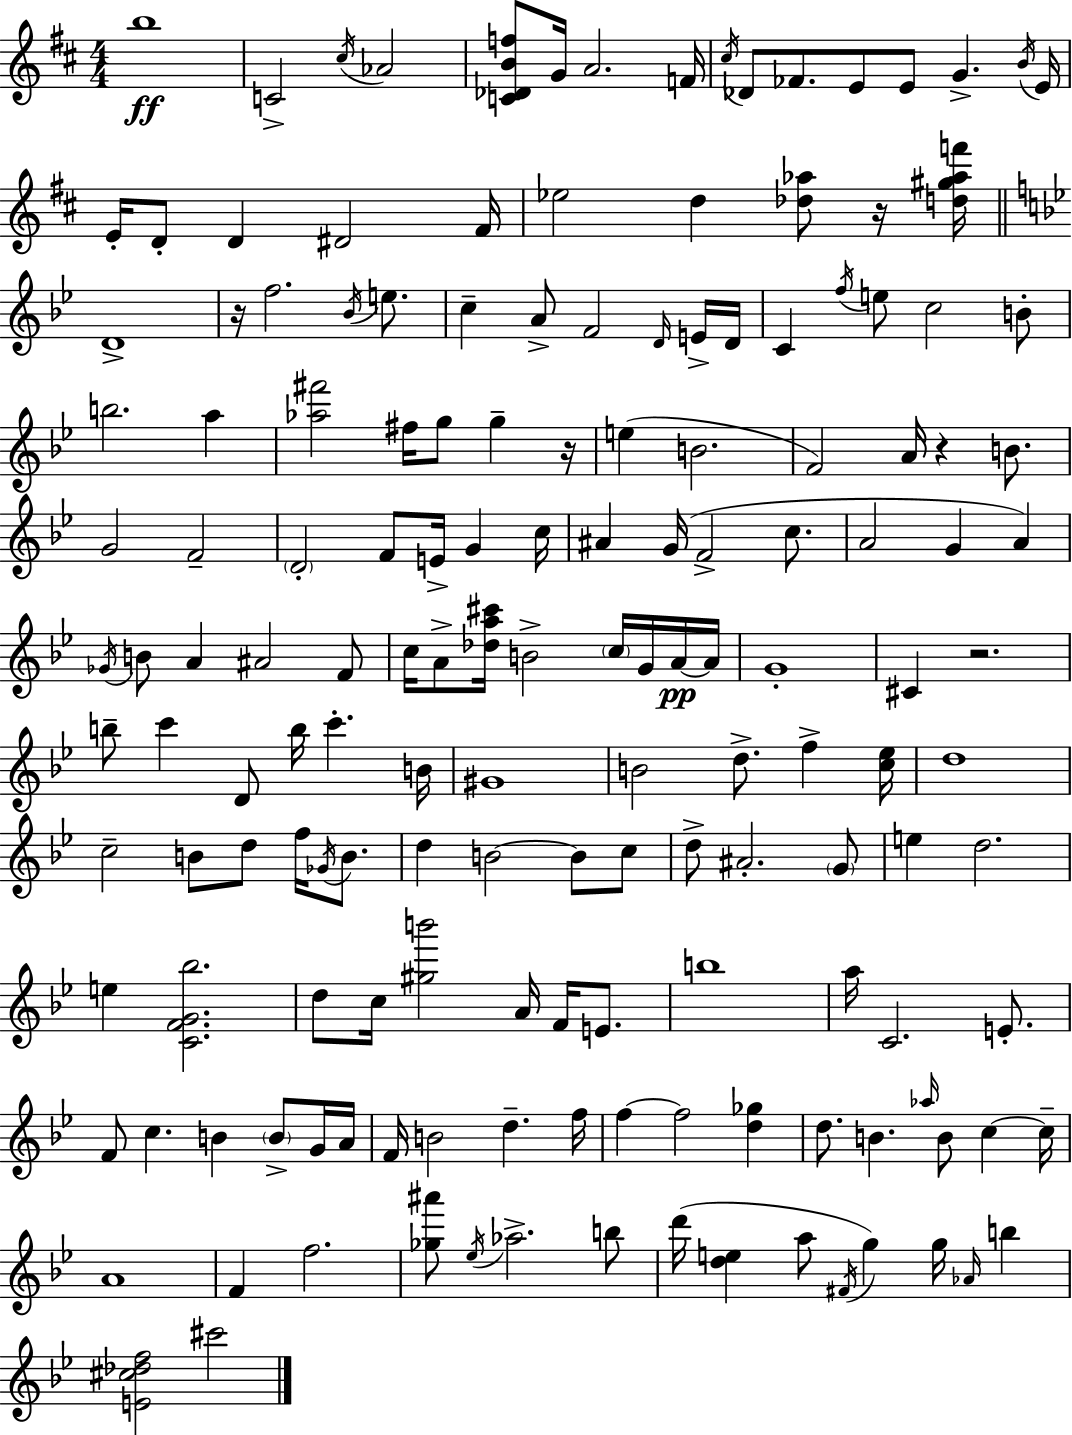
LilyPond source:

{
  \clef treble
  \numericTimeSignature
  \time 4/4
  \key d \major
  b''1\ff | c'2-> \acciaccatura { cis''16 } aes'2 | <c' des' b' f''>8 g'16 a'2. f'16 | \acciaccatura { cis''16 } des'8 fes'8. e'8 e'8 g'4.-> \acciaccatura { b'16 } e'16 | \break e'16-. d'8-. d'4 dis'2 fis'16 | ees''2 d''4 <des'' aes''>8 r16 <d'' gis'' aes'' f'''>16 | \bar "||" \break \key g \minor d'1-> | r16 f''2. \acciaccatura { bes'16 } e''8. | c''4-- a'8-> f'2 \grace { d'16 } e'16-> d'16 | c'4 \acciaccatura { f''16 } e''8 c''2 b'8-. | \break b''2. a''4 | <aes'' fis'''>2 fis''16 g''8 g''4-- r16 | e''4( b'2. | f'2) a'16 r4 b'8. | \break g'2 f'2-- | \parenthesize d'2-. f'8 e'16-> g'4 c''16 | ais'4 g'16( f'2-> c''8. | a'2 g'4 a'4) | \break \acciaccatura { ges'16 } b'8 a'4 ais'2 f'8 | c''16 a'8-> <des'' a'' cis'''>16 b'2-> \parenthesize c''16 g'16 a'16~\pp a'16 | g'1-. | cis'4 r2. | \break b''8-- c'''4 d'8 b''16 c'''4.-. b'16 | gis'1 | b'2 d''8.-> f''4-> <c'' ees''>16 | d''1 | \break c''2-- b'8 d''8 f''16 \acciaccatura { ges'16 } b'8. | d''4 b'2~ b'8 c''8 | d''8-> ais'2.-. \parenthesize g'8 | e''4 d''2. | \break e''4 <c' f' g' bes''>2. | d''8 c''16 <gis'' b'''>2 a'16 f'16 e'8. | b''1 | a''16 c'2. e'8.-. | \break f'8 c''4. b'4 \parenthesize b'8-> g'16 a'16 | f'16 b'2 d''4.-- f''16 | f''4~ f''2 <d'' ges''>4 | d''8. b'4. \grace { aes''16 } b'8 c''4~ c''16-- | \break a'1 | f'4 f''2. | <ges'' ais'''>8 \acciaccatura { ees''16 } aes''2.-> b''8 | d'''16( <d'' e''>4 a''8 \acciaccatura { fis'16 }) g''4 g''16 \grace { aes'16 } b''4 | \break <e' cis'' des'' f''>2 cis'''2 | \bar "|."
}